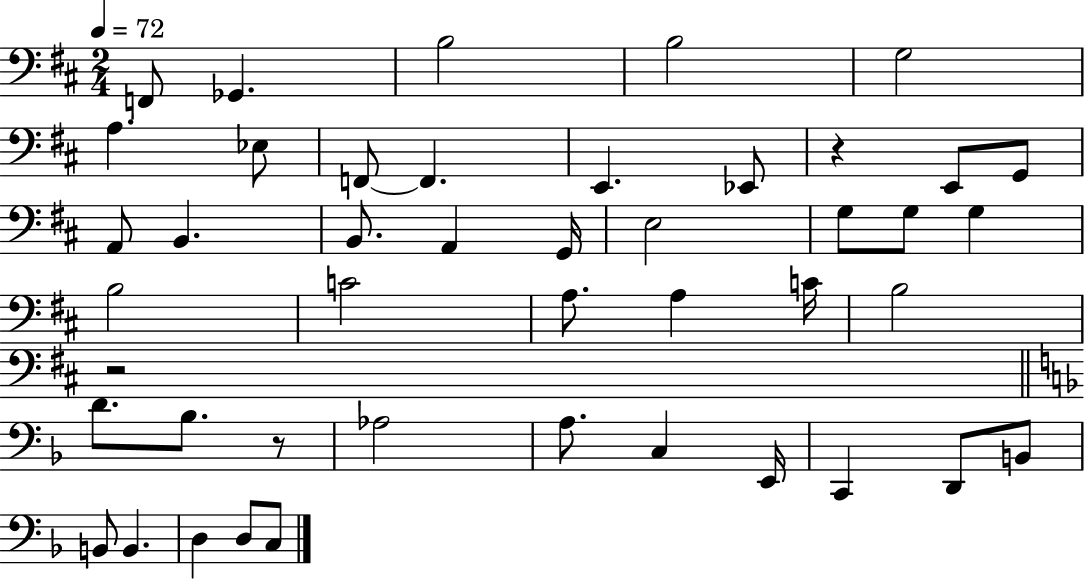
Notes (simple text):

F2/e Gb2/q. B3/h B3/h G3/h A3/q. Eb3/e F2/e F2/q. E2/q. Eb2/e R/q E2/e G2/e A2/e B2/q. B2/e. A2/q G2/s E3/h G3/e G3/e G3/q B3/h C4/h A3/e. A3/q C4/s B3/h R/h D4/e. Bb3/e. R/e Ab3/h A3/e. C3/q E2/s C2/q D2/e B2/e B2/e B2/q. D3/q D3/e C3/e